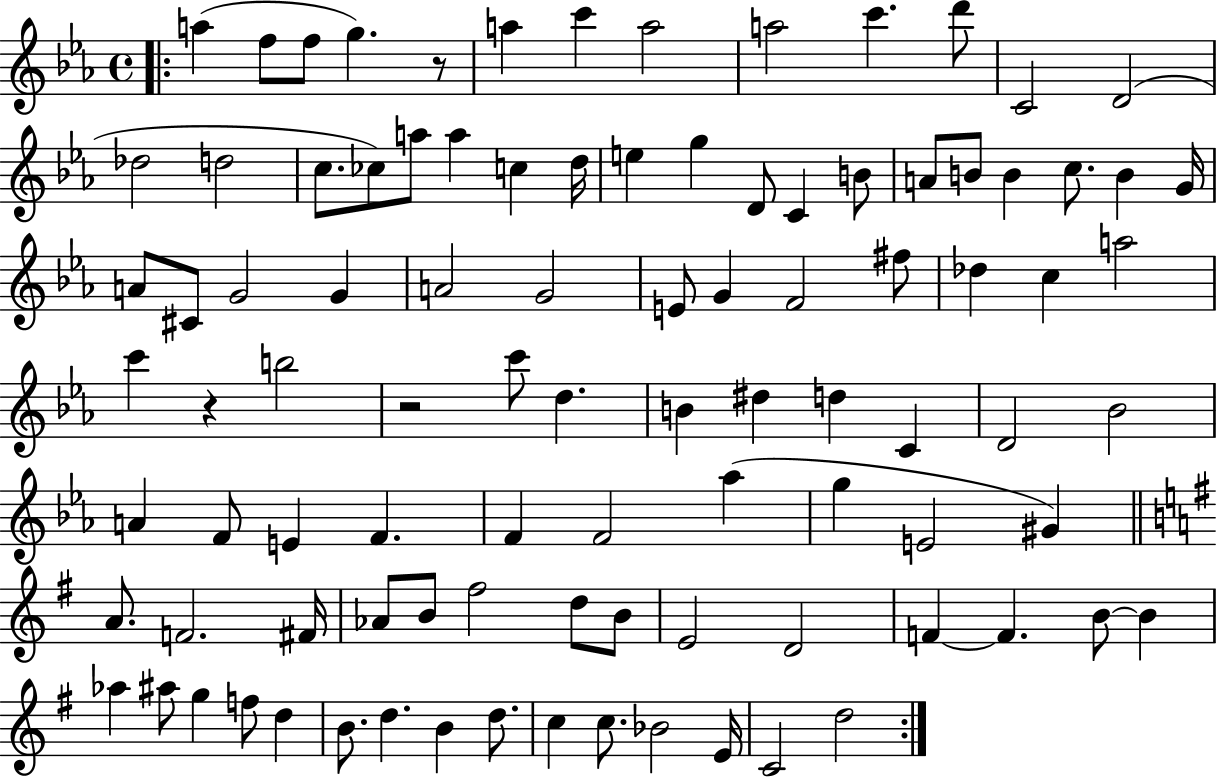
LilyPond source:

{
  \clef treble
  \time 4/4
  \defaultTimeSignature
  \key ees \major
  \repeat volta 2 { \bar ".|:" a''4( f''8 f''8 g''4.) r8 | a''4 c'''4 a''2 | a''2 c'''4. d'''8 | c'2 d'2( | \break des''2 d''2 | c''8. ces''8) a''8 a''4 c''4 d''16 | e''4 g''4 d'8 c'4 b'8 | a'8 b'8 b'4 c''8. b'4 g'16 | \break a'8 cis'8 g'2 g'4 | a'2 g'2 | e'8 g'4 f'2 fis''8 | des''4 c''4 a''2 | \break c'''4 r4 b''2 | r2 c'''8 d''4. | b'4 dis''4 d''4 c'4 | d'2 bes'2 | \break a'4 f'8 e'4 f'4. | f'4 f'2 aes''4( | g''4 e'2 gis'4) | \bar "||" \break \key g \major a'8. f'2. fis'16 | aes'8 b'8 fis''2 d''8 b'8 | e'2 d'2 | f'4~ f'4. b'8~ b'4 | \break aes''4 ais''8 g''4 f''8 d''4 | b'8. d''4. b'4 d''8. | c''4 c''8. bes'2 e'16 | c'2 d''2 | \break }
}